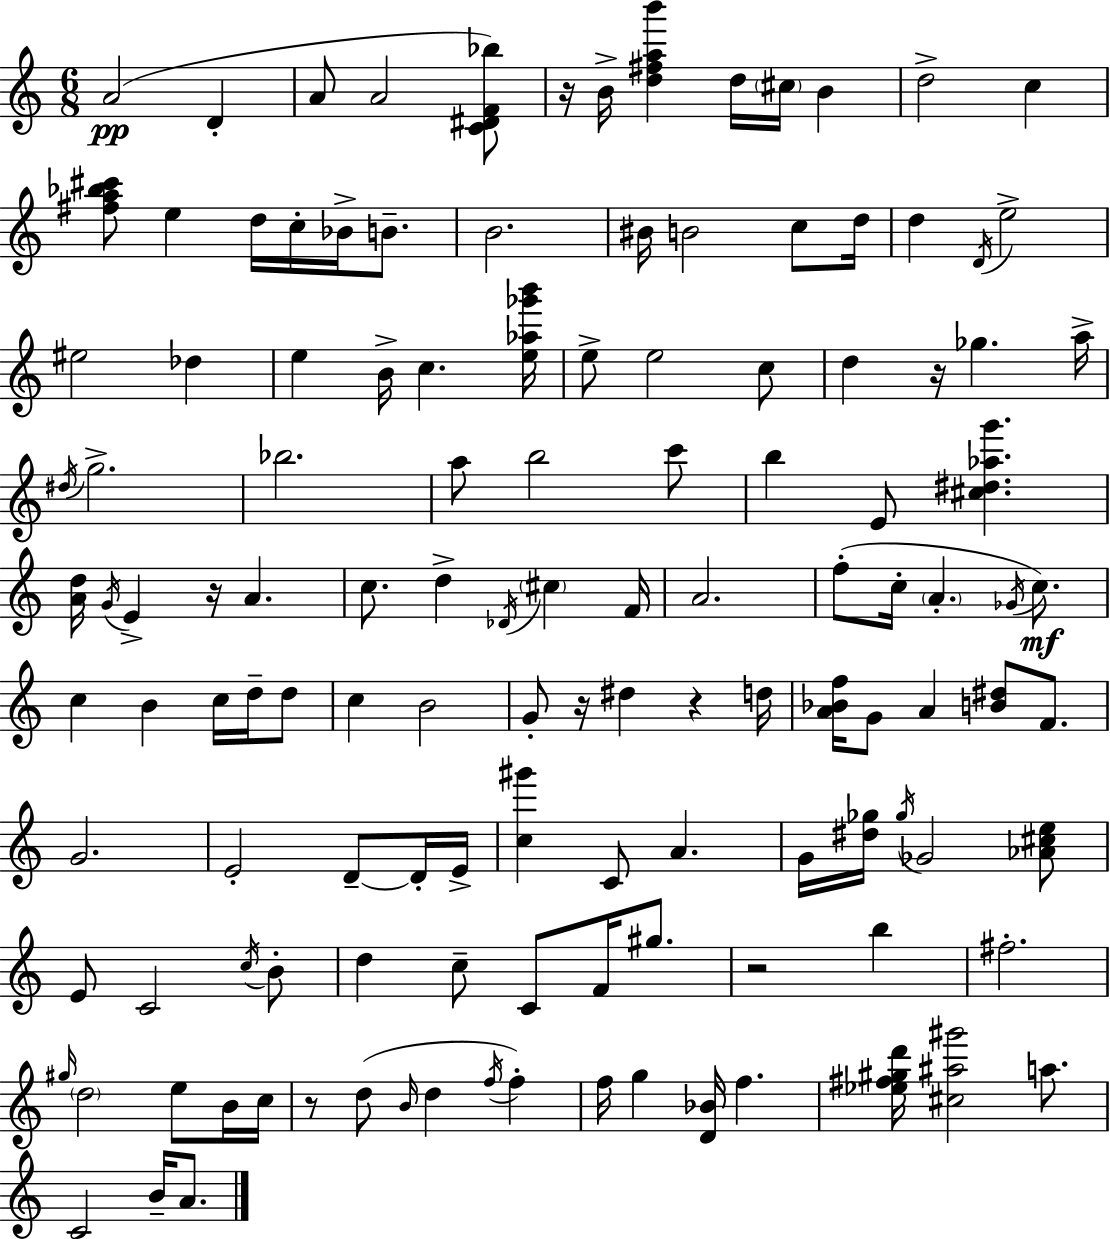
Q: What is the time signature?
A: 6/8